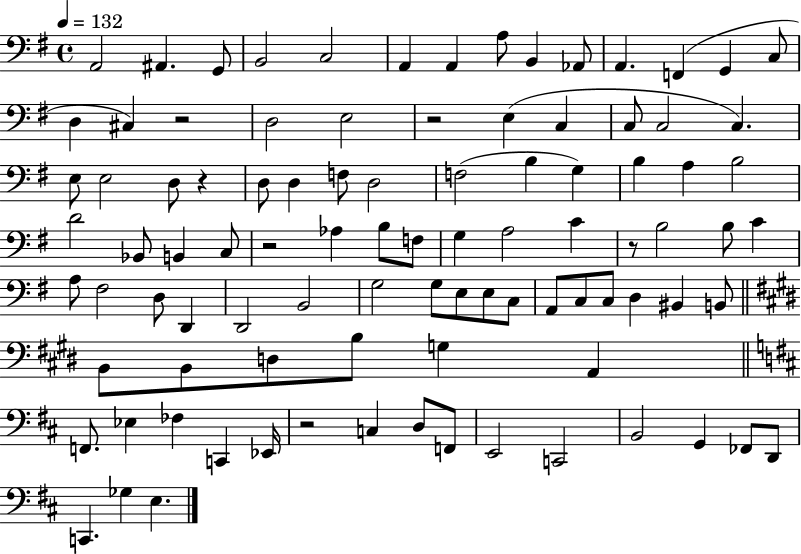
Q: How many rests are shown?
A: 6